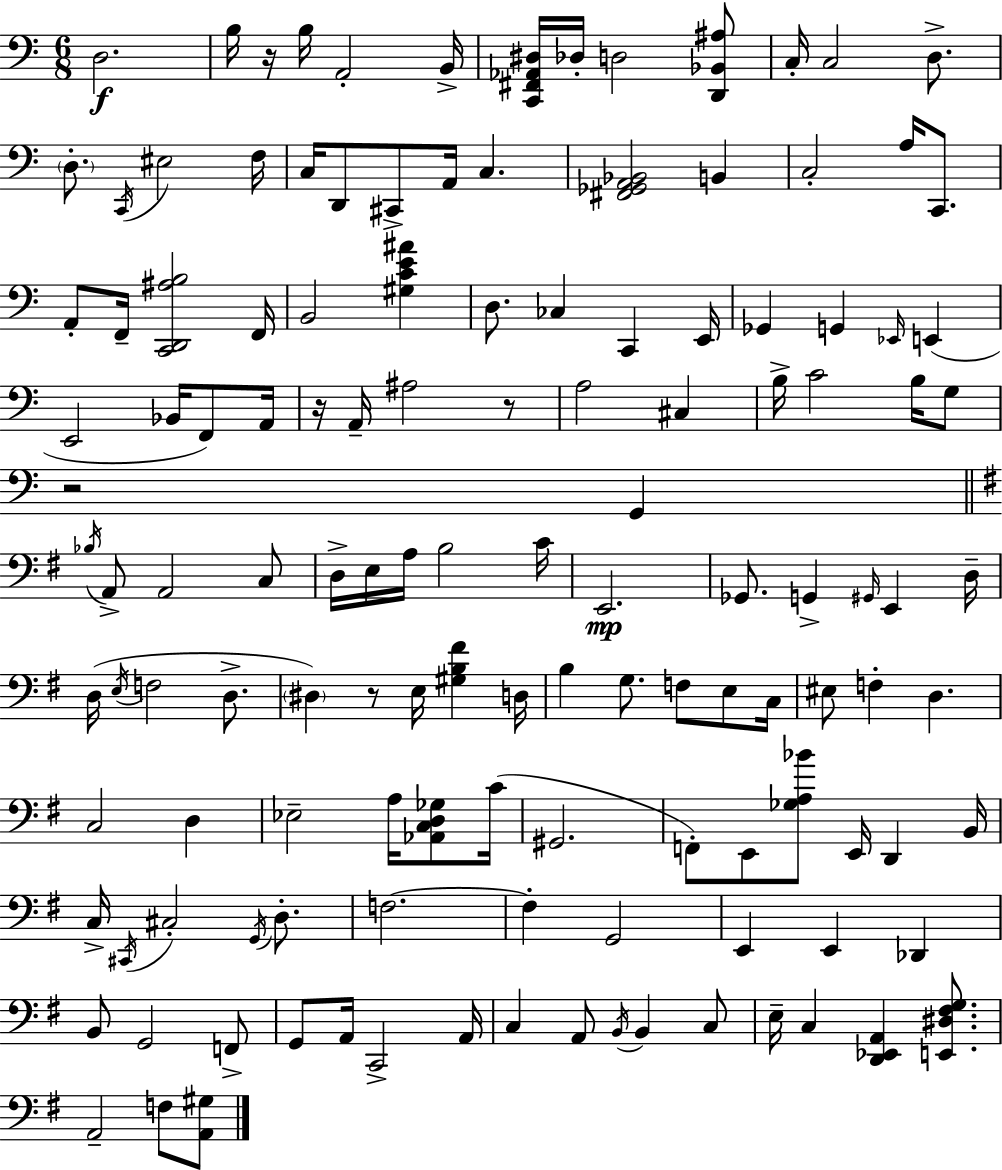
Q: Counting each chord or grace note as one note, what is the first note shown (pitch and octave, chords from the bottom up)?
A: D3